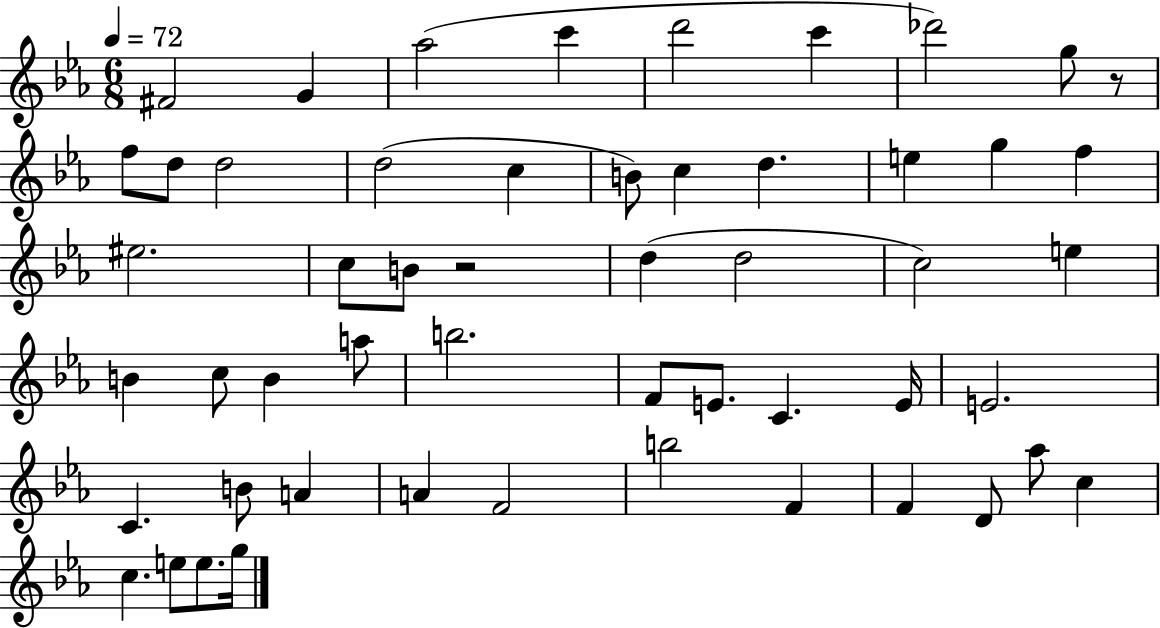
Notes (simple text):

F#4/h G4/q Ab5/h C6/q D6/h C6/q Db6/h G5/e R/e F5/e D5/e D5/h D5/h C5/q B4/e C5/q D5/q. E5/q G5/q F5/q E#5/h. C5/e B4/e R/h D5/q D5/h C5/h E5/q B4/q C5/e B4/q A5/e B5/h. F4/e E4/e. C4/q. E4/s E4/h. C4/q. B4/e A4/q A4/q F4/h B5/h F4/q F4/q D4/e Ab5/e C5/q C5/q. E5/e E5/e. G5/s